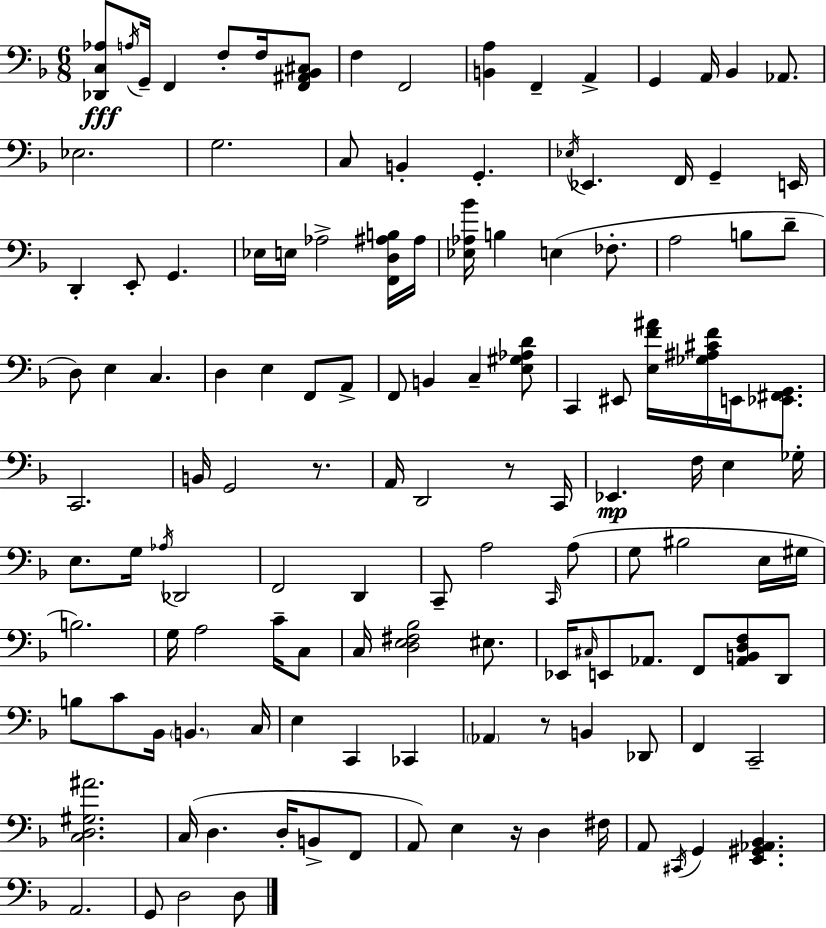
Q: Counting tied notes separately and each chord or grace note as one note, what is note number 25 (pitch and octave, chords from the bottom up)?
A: G2